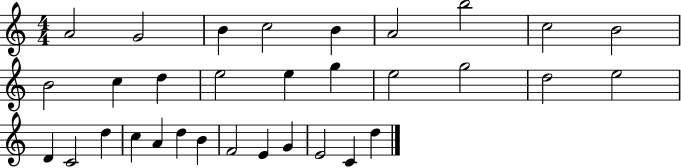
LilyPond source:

{
  \clef treble
  \numericTimeSignature
  \time 4/4
  \key c \major
  a'2 g'2 | b'4 c''2 b'4 | a'2 b''2 | c''2 b'2 | \break b'2 c''4 d''4 | e''2 e''4 g''4 | e''2 g''2 | d''2 e''2 | \break d'4 c'2 d''4 | c''4 a'4 d''4 b'4 | f'2 e'4 g'4 | e'2 c'4 d''4 | \break \bar "|."
}